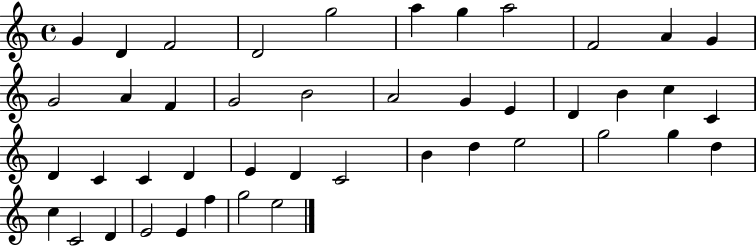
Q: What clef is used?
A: treble